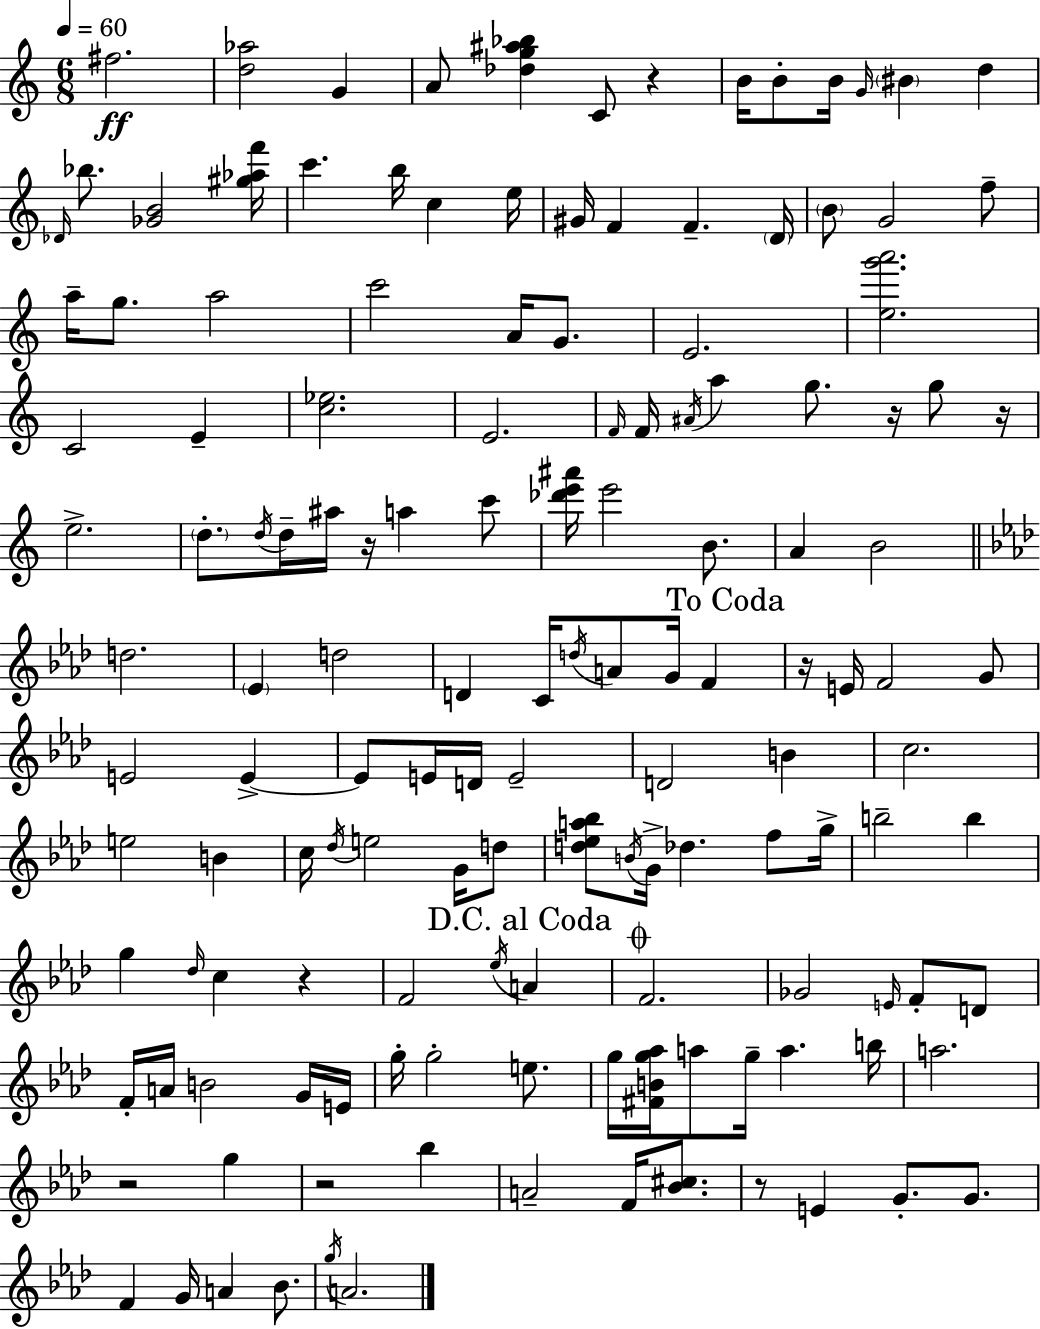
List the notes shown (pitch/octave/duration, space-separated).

F#5/h. [D5,Ab5]/h G4/q A4/e [Db5,G5,A#5,Bb5]/q C4/e R/q B4/s B4/e B4/s {G4/s} B#4/q D5/q {Db4/s} Bb5/e. [Gb4,B4]/h [G#5,Ab5,F6]/s C6/q. B5/s C5/q E5/s G#4/s F4/q F4/q. D4/s B4/e G4/h F5/e A5/s G5/e. A5/h C6/h A4/s G4/e. E4/h. [E5,G6,A6]/h. C4/h E4/q [C5,Eb5]/h. E4/h. {F4/s} F4/s {A#4/s} A5/q G5/e. R/s G5/e R/s E5/h. D5/e. {D5/s} D5/s A#5/s R/s A5/q C6/e [Db6,E6,A#6]/s E6/h B4/e. A4/q B4/h D5/h. Eb4/q D5/h D4/q C4/s {D5/s} A4/e G4/s F4/q R/s E4/s F4/h G4/e E4/h E4/q E4/e E4/s D4/s E4/h D4/h B4/q C5/h. E5/h B4/q C5/s {Db5/s} E5/h G4/s D5/e [D5,Eb5,A5,Bb5]/e {B4/s} G4/s Db5/q. F5/e G5/s B5/h B5/q G5/q {Db5/s} C5/q R/q F4/h {Eb5/s} A4/q F4/h. Gb4/h {E4/s} F4/e D4/e F4/s A4/s B4/h G4/s E4/s G5/s G5/h E5/e. G5/s [F#4,B4,G5,Ab5]/s A5/e G5/s A5/q. B5/s A5/h. R/h G5/q R/h Bb5/q A4/h F4/s [Bb4,C#5]/e. R/e E4/q G4/e. G4/e. F4/q G4/s A4/q Bb4/e. {G5/s} A4/h.